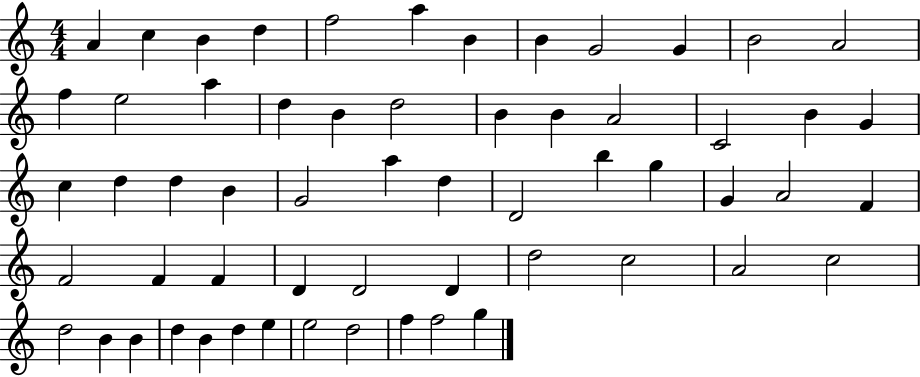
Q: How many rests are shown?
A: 0